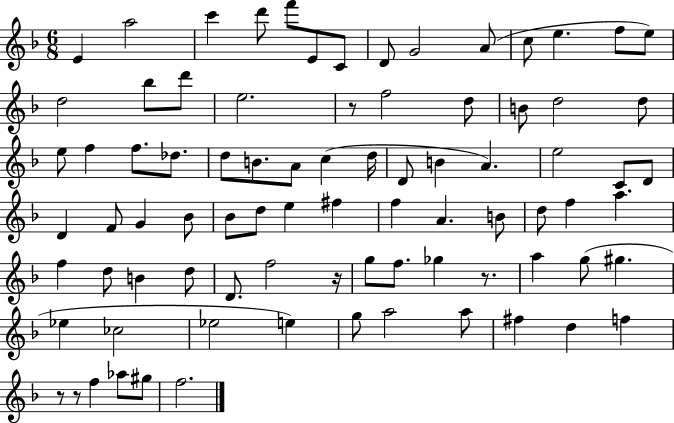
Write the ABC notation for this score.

X:1
T:
M:6/8
L:1/8
K:F
E2 a4 | c'2 d' f' E C | D G4 (A | c e3 f e) |
d4 b d' | e6 | z f4 d | =B d4 d |
e f2 f3/2 _d3/2 | d =B3/2 A (c2 d/2 | D =B2 A3) | e4 C D |
D2 F G2 B | B d e2 ^f2 | f2 A3 =B | d f2 a3 |
f2 d =B2 d | D3/2 f4 z/2 | g f3/2 _g2 z3/2 | a2 (g ^g3 |
_e2 _c4 | _e4 =e2) | g a4 a | ^f2 d2 =f2 |
z z f2 _a ^g | f6 |]